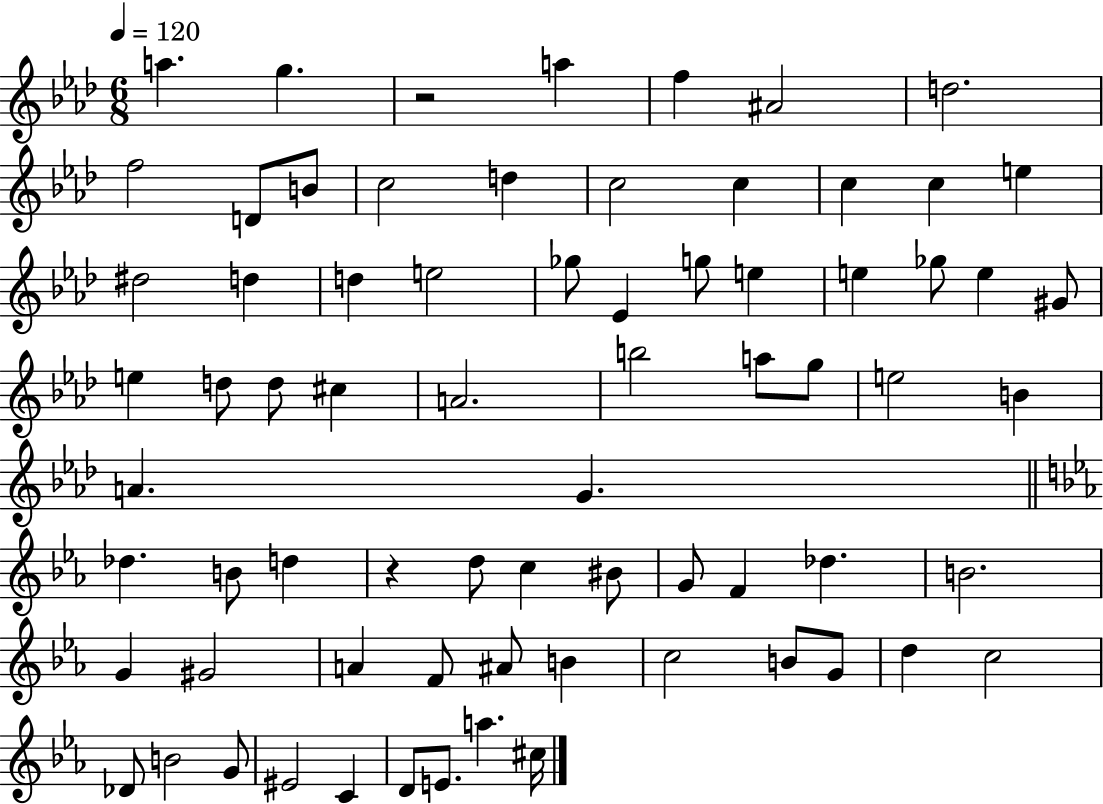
{
  \clef treble
  \numericTimeSignature
  \time 6/8
  \key aes \major
  \tempo 4 = 120
  a''4. g''4. | r2 a''4 | f''4 ais'2 | d''2. | \break f''2 d'8 b'8 | c''2 d''4 | c''2 c''4 | c''4 c''4 e''4 | \break dis''2 d''4 | d''4 e''2 | ges''8 ees'4 g''8 e''4 | e''4 ges''8 e''4 gis'8 | \break e''4 d''8 d''8 cis''4 | a'2. | b''2 a''8 g''8 | e''2 b'4 | \break a'4. g'4. | \bar "||" \break \key ees \major des''4. b'8 d''4 | r4 d''8 c''4 bis'8 | g'8 f'4 des''4. | b'2. | \break g'4 gis'2 | a'4 f'8 ais'8 b'4 | c''2 b'8 g'8 | d''4 c''2 | \break des'8 b'2 g'8 | eis'2 c'4 | d'8 e'8. a''4. cis''16 | \bar "|."
}